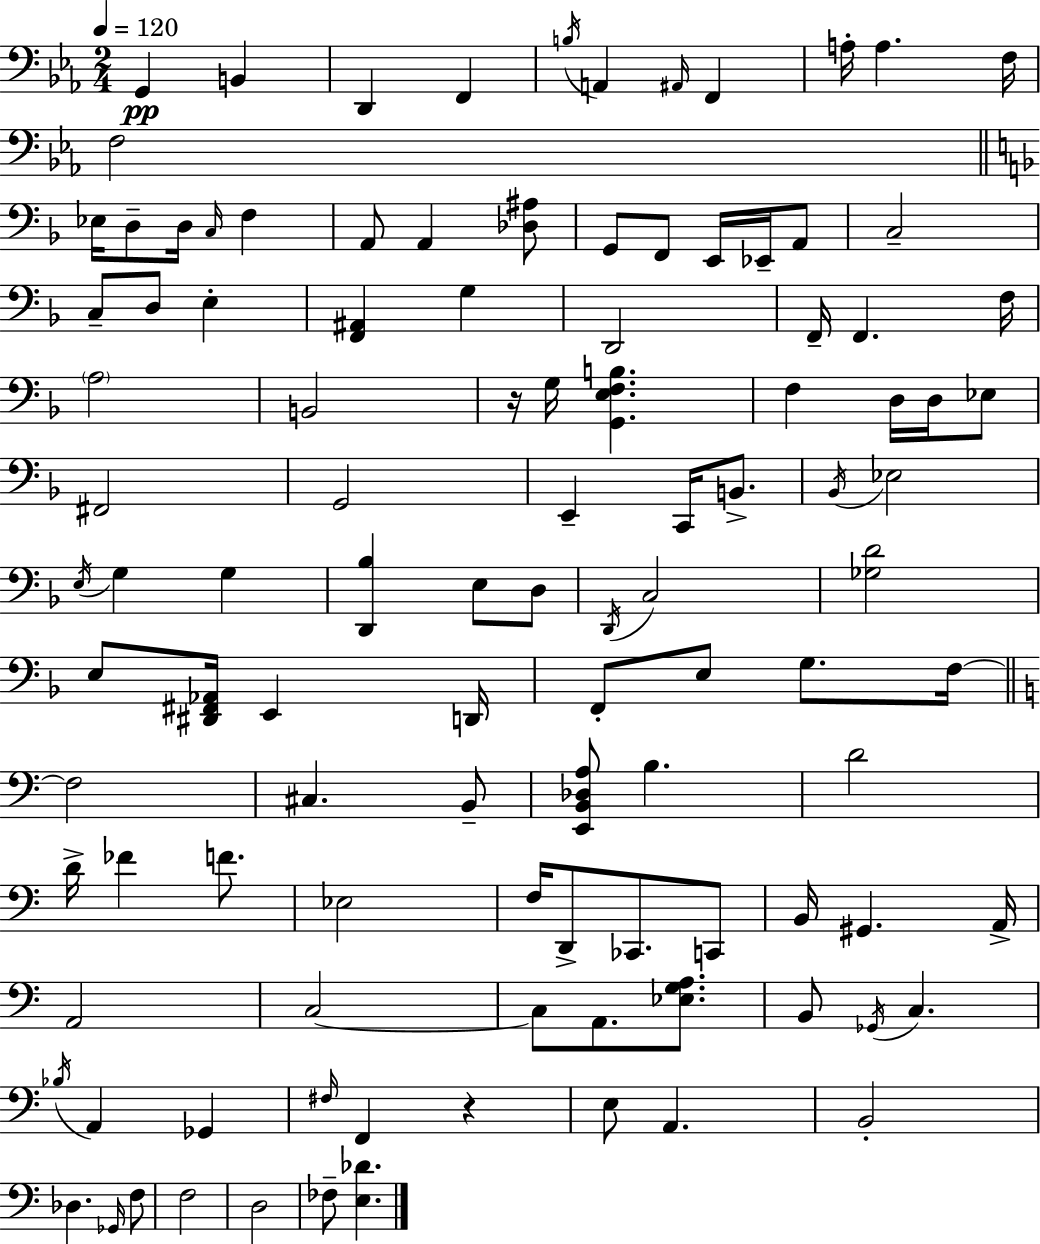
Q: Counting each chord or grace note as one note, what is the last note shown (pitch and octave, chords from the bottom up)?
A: [E3,Db4]